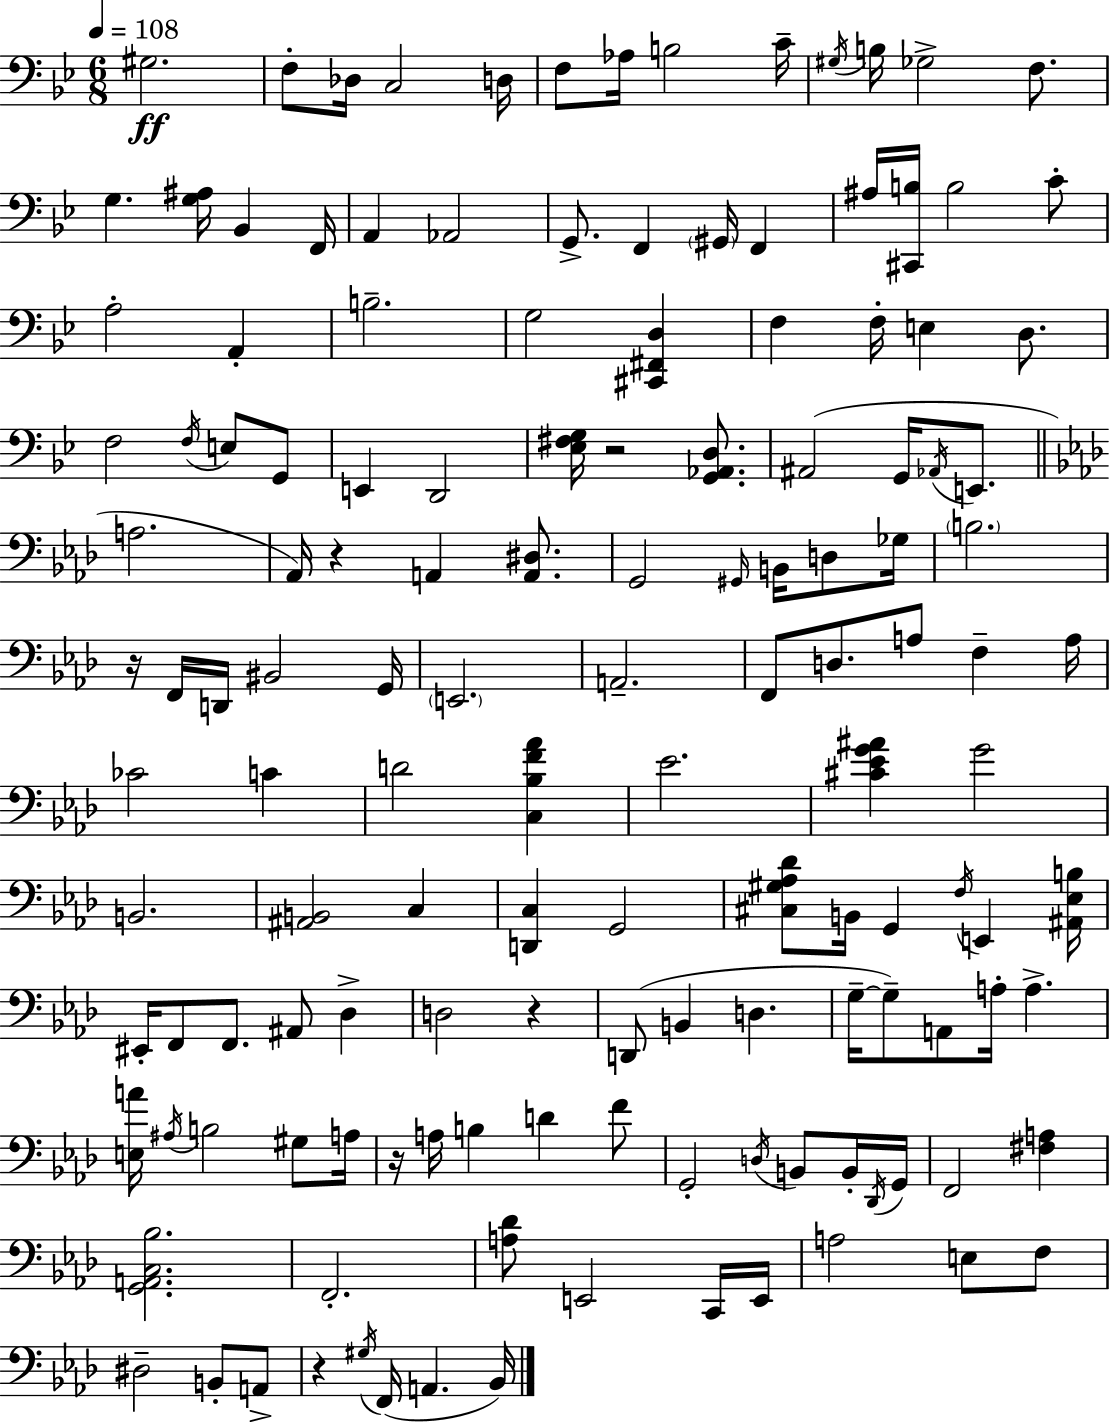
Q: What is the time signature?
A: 6/8